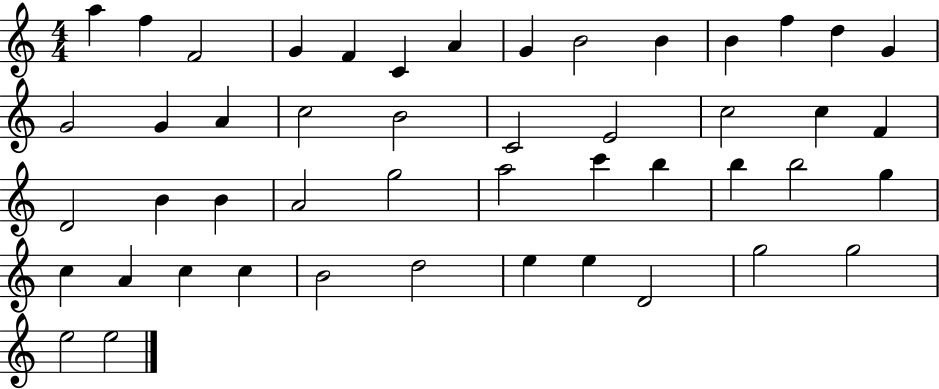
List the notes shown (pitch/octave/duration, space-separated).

A5/q F5/q F4/h G4/q F4/q C4/q A4/q G4/q B4/h B4/q B4/q F5/q D5/q G4/q G4/h G4/q A4/q C5/h B4/h C4/h E4/h C5/h C5/q F4/q D4/h B4/q B4/q A4/h G5/h A5/h C6/q B5/q B5/q B5/h G5/q C5/q A4/q C5/q C5/q B4/h D5/h E5/q E5/q D4/h G5/h G5/h E5/h E5/h